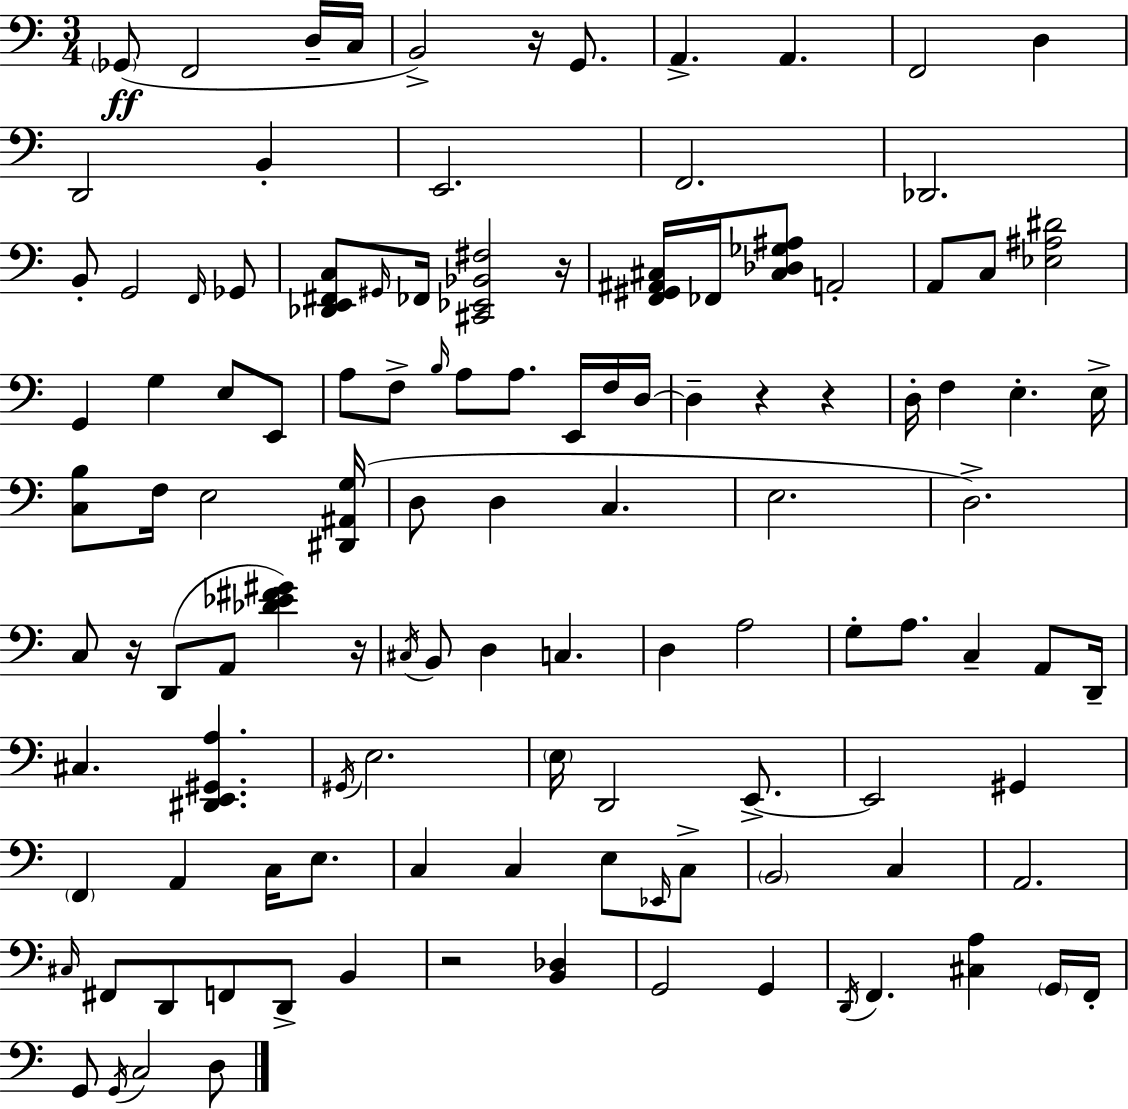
X:1
T:
M:3/4
L:1/8
K:Am clef=bass
(!ff!_G,, F,,4 !tenuto!D,/2 C,/2 | !accent!B,,4) z/2 G,,3/2 | !accent!A,,3 A,,3 | F,,4 D,2 |
D,,4 .B,,2 | E,,6 | F,,6 | _D,,6 |
.B,, G,,4 {F,,/2} _G,, | [_D,,E,,^F,,C,] {^G,,/2} _F,,/2 [^C,,_E,,_B,,^F,]4 z/2 | [F,,^G,,^A,,^C,]/2 _F,,/2 [^C,_D,_G,^A,] .=A,,4 | A,, C, [_E,^A,^D]4 |
G,,2 G,2 E, E,, | A, !accent!F, {B,/2} A, A,3/2 E,,/2 F,/2 D,/2- | !tenuto!D,2 z2 z2 | .D,/2 F,2 .E,3 !accent!E,/2 |
[C,B,] F,/2 E,4 ([^D,,^A,,G,]/2 | D, D,2 C,3 | E,6 | !accent!D,6) |
C, z/2 (D,, A,, [_D_E^F^G]2) z/2 | {/^C,/2} B,, D,2 =C,3 | D,2 A,4 | .G, A,3/2 !tenuto!C,2 A,, !tenuto!D,,/2 |
^C,3 [^D,,E,,^G,,A,]3 | {/^G,,/2} E,6 | E,/2 D,,4 !accent!E,,3/2- | E,,4 ^G,,2 |
F,,2 A,,2 C,/2 E,3/2 | C,2 C,2 E, {_E,,/2} !accent!C, | B,,4 C,2 | A,,6 |
{^C,/2} ^F,, D,, =F,, !accent!D,, B,,2 | z4 [B,,_D,]2 | G,,4 G,,2 | {/D,,/2} F,,3 [^C,A,]2 G,,/2 .F,,/2 |
G,, {/G,,/2} C,4 D, |]